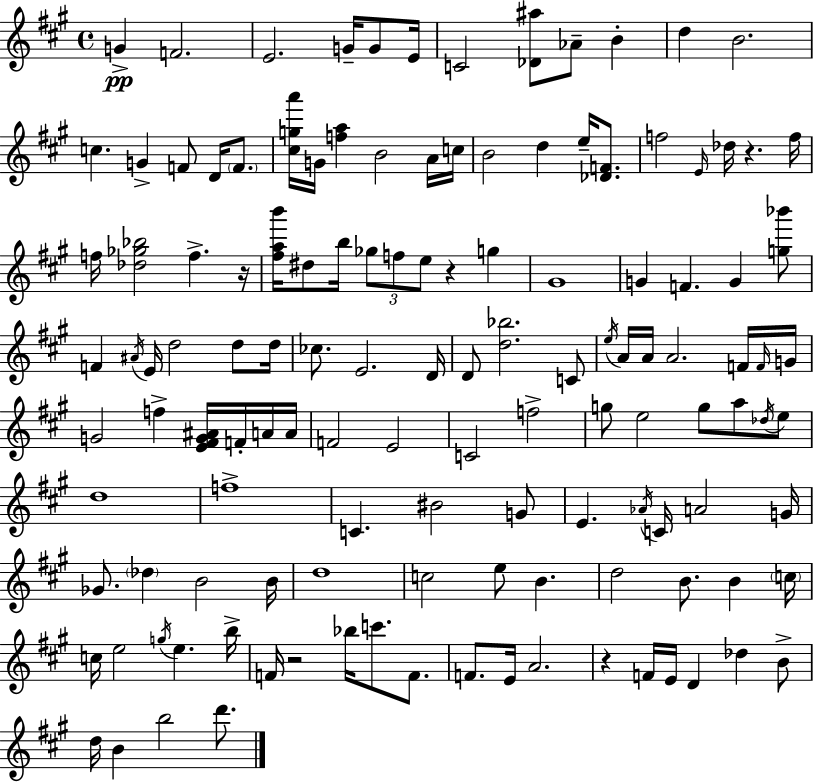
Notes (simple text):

G4/q F4/h. E4/h. G4/s G4/e E4/s C4/h [Db4,A#5]/e Ab4/e B4/q D5/q B4/h. C5/q. G4/q F4/e D4/s F4/e. [C#5,G5,A6]/s G4/s [F5,A5]/q B4/h A4/s C5/s B4/h D5/q E5/s [Db4,F4]/e. F5/h {E4/s} Db5/s R/q. F5/s F5/s [Db5,Gb5,Bb5]/h F5/q. R/s [F#5,A5,B6]/s D#5/e B5/s 3(Gb5/e F5/e E5/e) R/q G5/q G#4/w G4/q F4/q. G4/q [G5,Bb6]/e F4/q {A#4/s} E4/s D5/h D5/e D5/s Cb5/e. E4/h. D4/s D4/e [D5,Bb5]/h. C4/e {E5/s} A4/s A4/s A4/h. F4/s {F4/s} G4/s G4/h F5/q [E4,F#4,G4,A#4]/s F4/s A4/s A4/s F4/h E4/h C4/h F5/h G5/e E5/h G5/e A5/e {Db5/s} E5/e D5/w F5/w C4/q. B#4/h G4/e E4/q. {Ab4/s} C4/s A4/h G4/s Gb4/e. Db5/q B4/h B4/s D5/w C5/h E5/e B4/q. D5/h B4/e. B4/q C5/s C5/s E5/h {G5/s} E5/q. B5/s F4/s R/h Bb5/s C6/e. F4/e. F4/e. E4/s A4/h. R/q F4/s E4/s D4/q Db5/q B4/e D5/s B4/q B5/h D6/e.